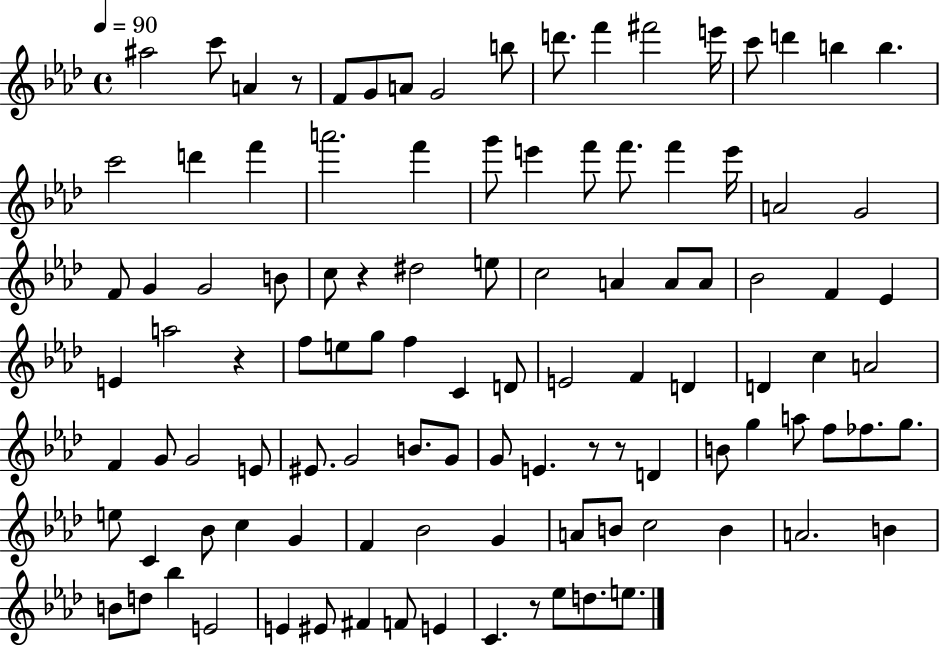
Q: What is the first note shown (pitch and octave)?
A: A#5